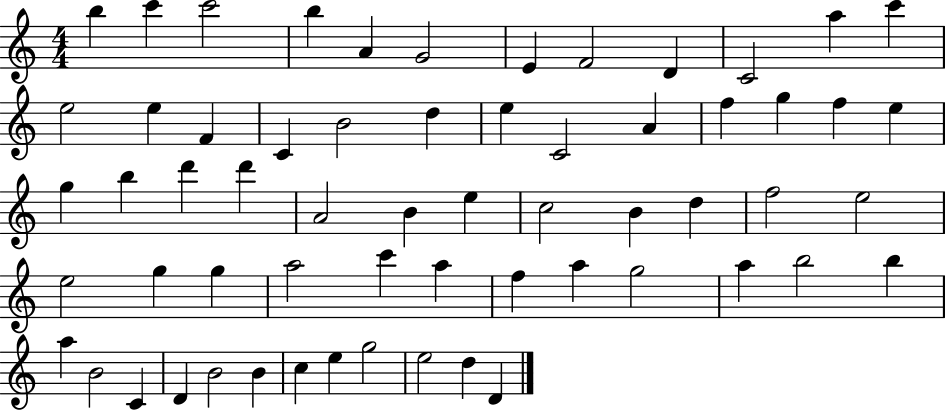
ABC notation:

X:1
T:
M:4/4
L:1/8
K:C
b2 c'2 c'4 | b2 A2 G4 | E2 F4 D2 | C4 a2 c'2 |
e4 e2 F2 | C2 B4 d2 | e2 C4 A2 | f2 g2 f2 e2 |
g2 b2 d'2 d'2 | A4 B2 e2 | c4 B2 d2 | f4 e4 |
e4 g2 g2 | a4 c'2 a2 | f2 a2 g4 | a2 b4 b2 |
a2 B4 C2 | D2 B4 B2 | c2 e2 g4 | e4 d2 D2 |]